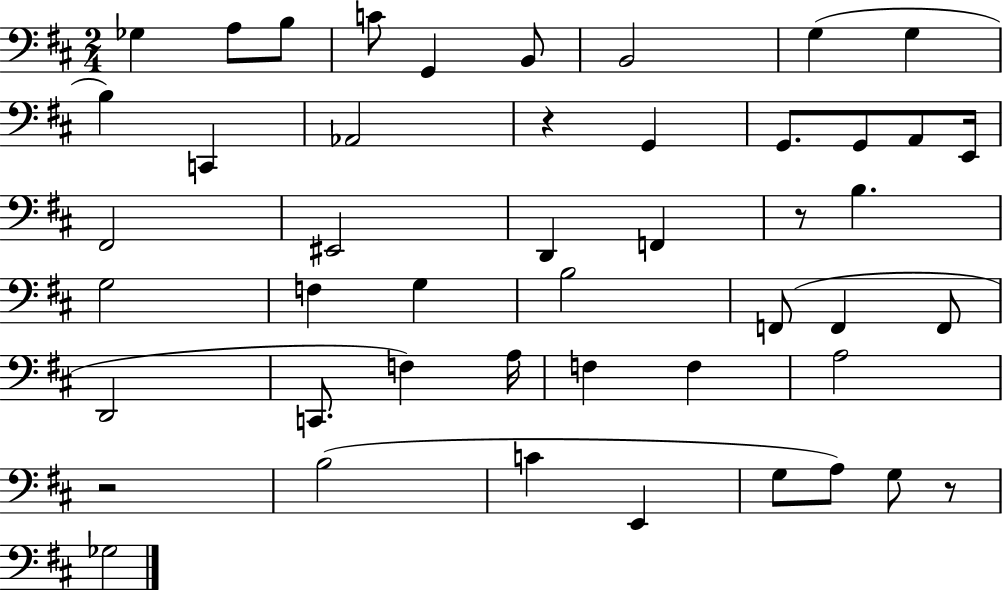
X:1
T:
M:2/4
L:1/8
K:D clef=bass
_G,2 A, B, | =C G,,2 B,, | B,,4 | (G,2 G,2 |
B,2) =C,,2 | _A,,4 | z2 G,,2 | G,,3/2 G,, A,, E,,/2 |
F,,4 | ^E,,4 | D,,2 =F,,2 | z B,3 |
G,4 | =F,2 G,2 | B,4 | (=F,, =F,,2 =F,, |
D,,4 | =C,,3/2 =F,2) A,/2 | =F,2 =F,2 | A,4 |
z4 | (B,4 | =C2 E,,2 | G, A,) G, z |
_G,4 |]